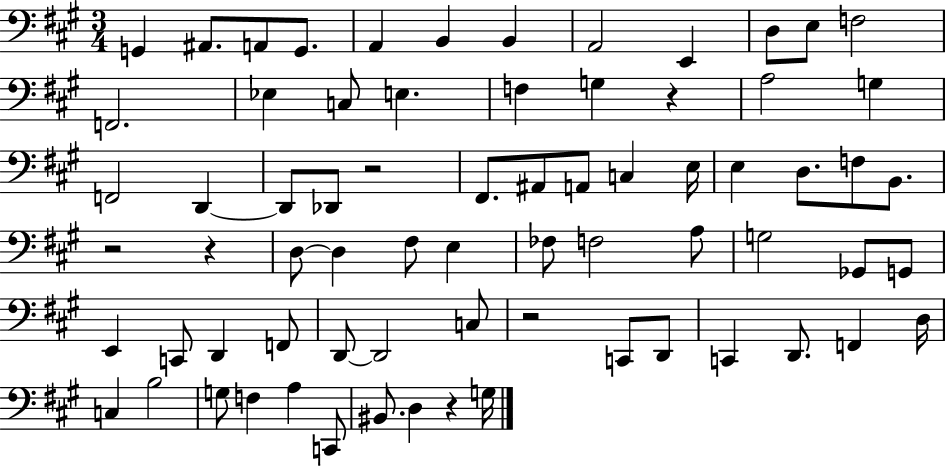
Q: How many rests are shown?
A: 6